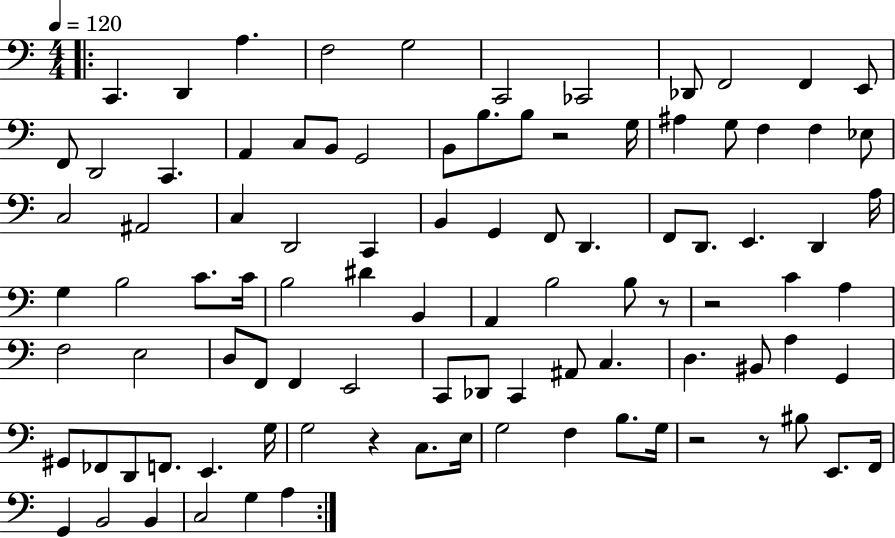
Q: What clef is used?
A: bass